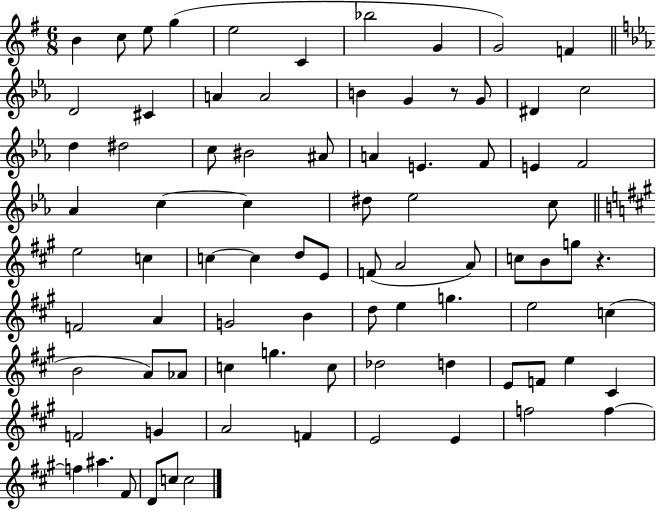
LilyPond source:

{
  \clef treble
  \numericTimeSignature
  \time 6/8
  \key g \major
  b'4 c''8 e''8 g''4( | e''2 c'4 | bes''2 g'4 | g'2) f'4 | \break \bar "||" \break \key ees \major d'2 cis'4 | a'4 a'2 | b'4 g'4 r8 g'8 | dis'4 c''2 | \break d''4 dis''2 | c''8 bis'2 ais'8 | a'4 e'4. f'8 | e'4 f'2 | \break aes'4 c''4~ c''4 | dis''8 ees''2 c''8 | \bar "||" \break \key a \major e''2 c''4 | c''4~ c''4 d''8 e'8 | f'8( a'2 a'8) | c''8 b'8 g''8 r4. | \break f'2 a'4 | g'2 b'4 | d''8 e''4 g''4. | e''2 c''4( | \break b'2 a'8) aes'8 | c''4 g''4. c''8 | des''2 d''4 | e'8 f'8 e''4 cis'4 | \break f'2 g'4 | a'2 f'4 | e'2 e'4 | f''2 f''4~ | \break f''4 ais''4. fis'8 | d'8 c''8 c''2 | \bar "|."
}